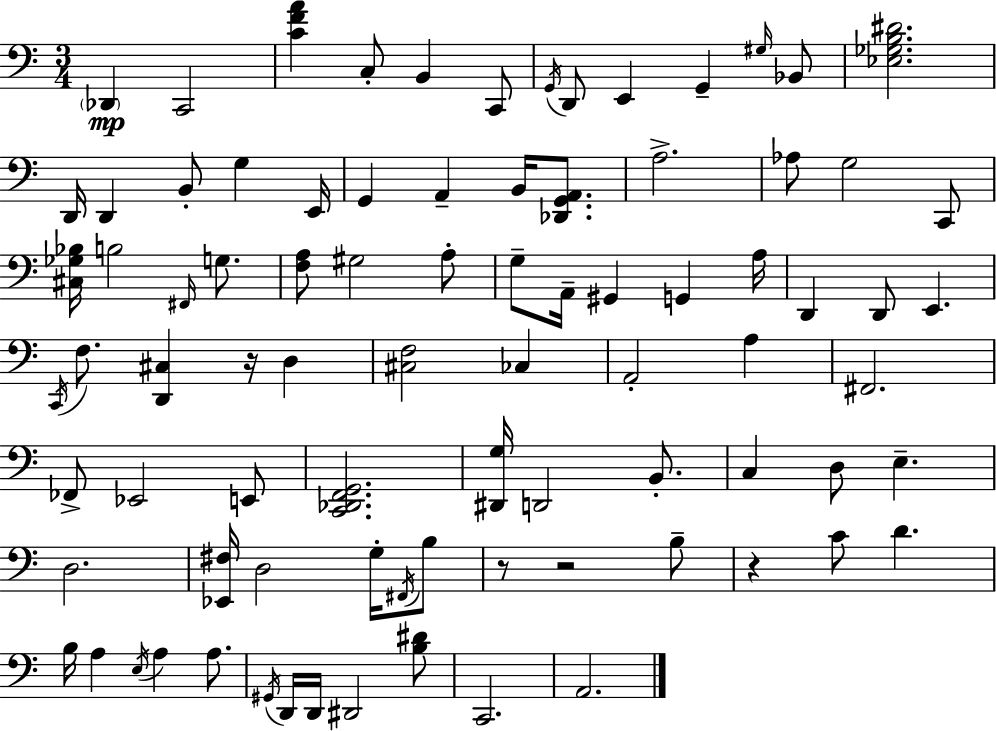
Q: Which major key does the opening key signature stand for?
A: C major